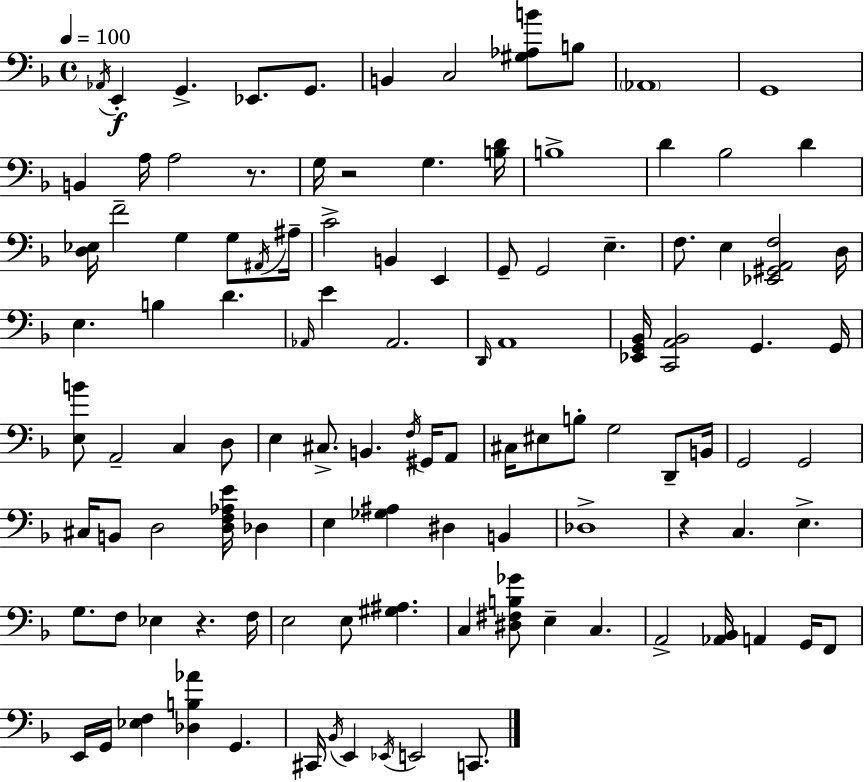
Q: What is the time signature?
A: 4/4